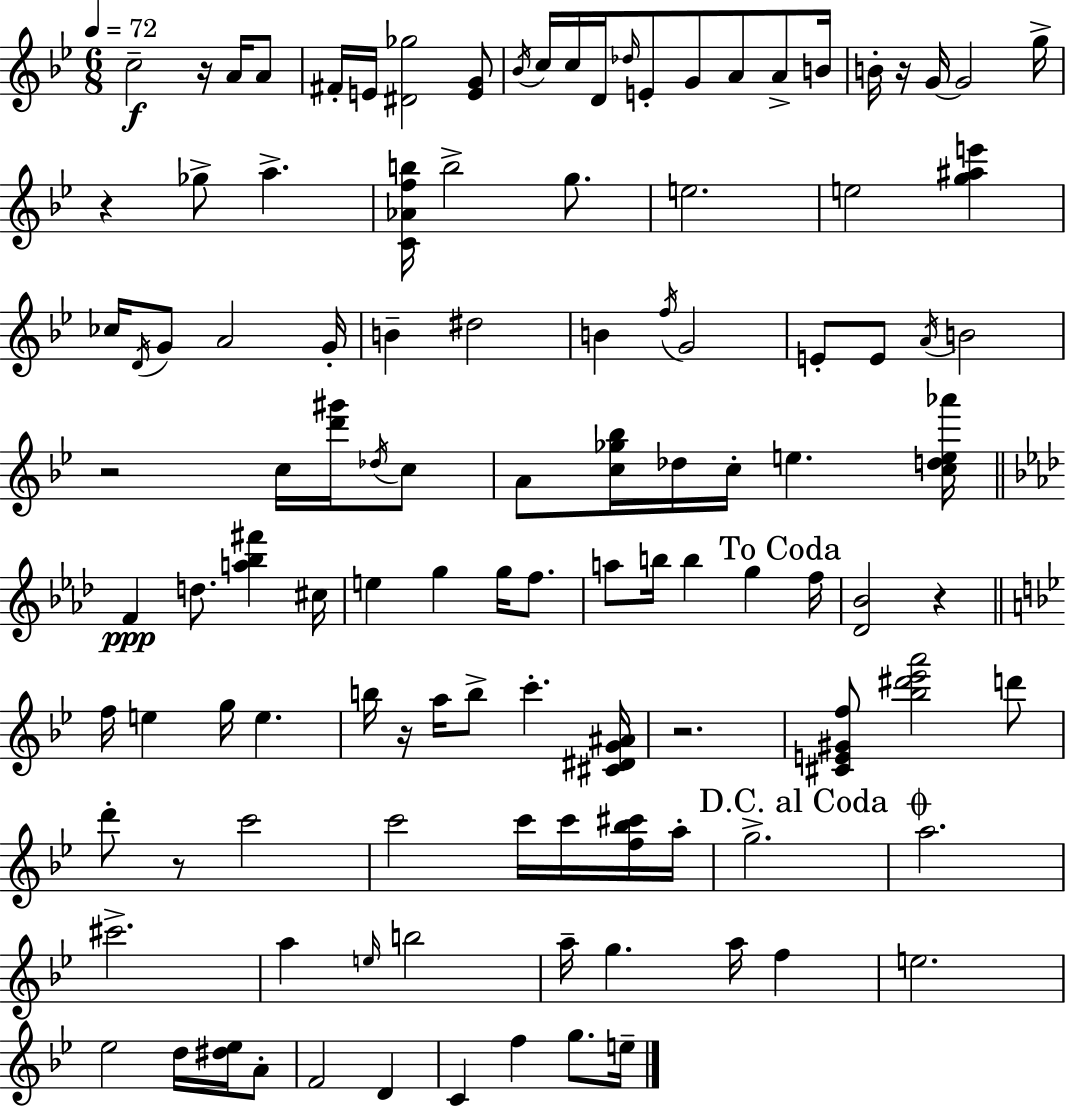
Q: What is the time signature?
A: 6/8